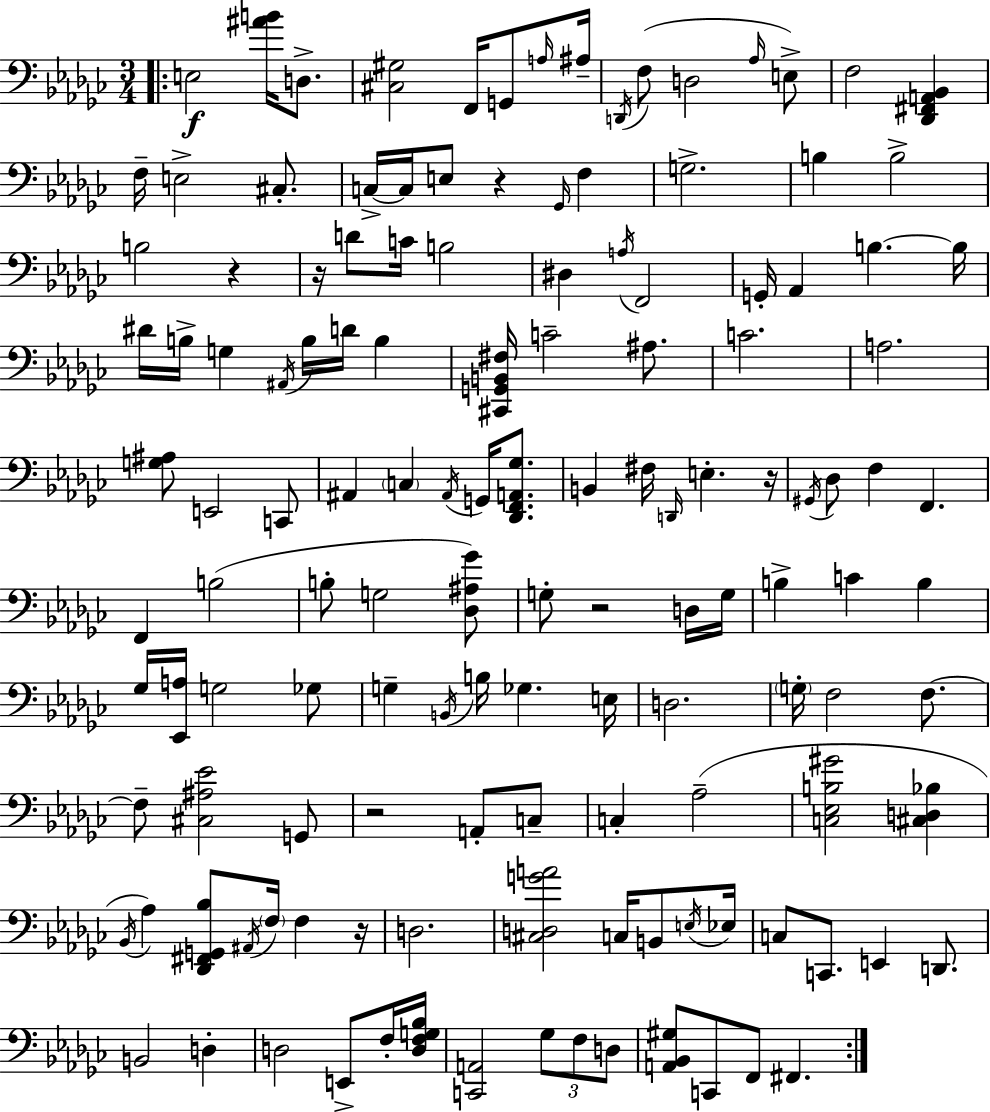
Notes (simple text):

E3/h [A#4,B4]/s D3/e. [C#3,G#3]/h F2/s G2/e {A3/s} A#3/s {D2/s} F3/e D3/h {Ab3/s} E3/e F3/h [Db2,F#2,A2,Bb2]/q F3/s E3/h C#3/e. C3/s C3/s E3/e R/q {Gb2/s} F3/q G3/h. B3/q B3/h B3/h R/q R/s D4/e C4/s B3/h D#3/q {A3/s} F2/h G2/s Ab2/q B3/q. B3/s D#4/s B3/s G3/q {A#2/s} B3/s D4/s B3/q [C#2,G2,B2,F#3]/s C4/h A#3/e. C4/h. A3/h. [G3,A#3]/e E2/h C2/e A#2/q C3/q {A#2/s} G2/s [Db2,F2,A2,Gb3]/e. B2/q F#3/s {D2/s} E3/q. R/s {G#2/s} Db3/e F3/q F2/q. F2/q B3/h B3/e G3/h [Db3,A#3,Gb4]/e G3/e R/h D3/s G3/s B3/q C4/q B3/q Gb3/s [Eb2,A3]/s G3/h Gb3/e G3/q {B2/s} B3/s Gb3/q. E3/s D3/h. G3/s F3/h F3/e. F3/e [C#3,A#3,Eb4]/h G2/e R/h A2/e C3/e C3/q Ab3/h [C3,Eb3,B3,G#4]/h [C#3,D3,Bb3]/q {Bb2/s} Ab3/q [Db2,F#2,G2,Bb3]/e {A#2/s} F3/s F3/q R/s D3/h. [C#3,D3,G4,A4]/h C3/s B2/e {E3/s} Eb3/s C3/e C2/e. E2/q D2/e. B2/h D3/q D3/h E2/e F3/s [D3,F3,G3,Bb3]/s [C2,A2]/h 3(Gb3/e F3/e D3/e) [A2,Bb2,G#3]/e C2/e F2/e F#2/q.